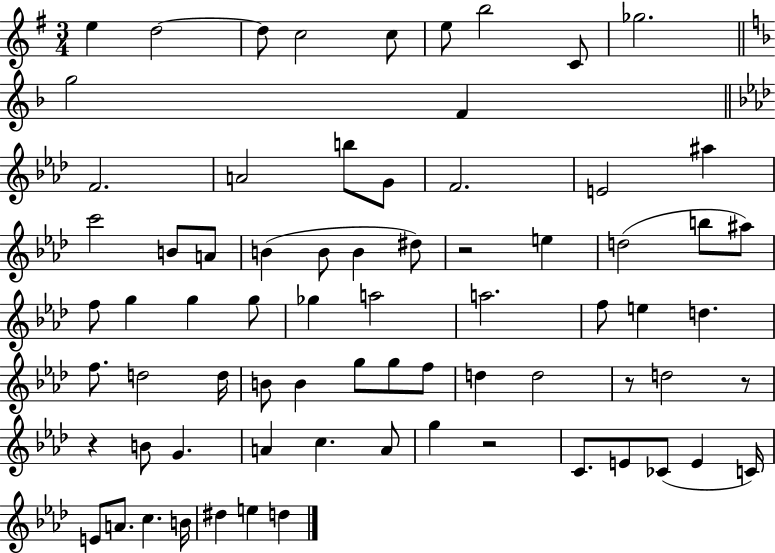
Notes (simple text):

E5/q D5/h D5/e C5/h C5/e E5/e B5/h C4/e Gb5/h. G5/h F4/q F4/h. A4/h B5/e G4/e F4/h. E4/h A#5/q C6/h B4/e A4/e B4/q B4/e B4/q D#5/e R/h E5/q D5/h B5/e A#5/e F5/e G5/q G5/q G5/e Gb5/q A5/h A5/h. F5/e E5/q D5/q. F5/e. D5/h D5/s B4/e B4/q G5/e G5/e F5/e D5/q D5/h R/e D5/h R/e R/q B4/e G4/q. A4/q C5/q. A4/e G5/q R/h C4/e. E4/e Cb4/e E4/q C4/s E4/e A4/e. C5/q. B4/s D#5/q E5/q D5/q